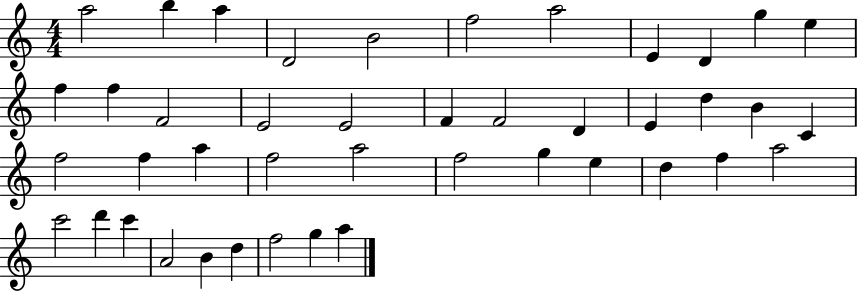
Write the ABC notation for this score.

X:1
T:
M:4/4
L:1/8
K:C
a4 b2 a2 | D4 B4 | f4 a4 | E2 D2 g2 e2 |
f2 f2 F4 | E4 E4 | F2 F4 D2 | E2 d2 B2 C2 |
f4 f2 a2 | f4 a4 | f4 g2 e2 | d2 f2 a4 |
c'4 d'2 c'2 | A4 B2 d2 | f4 g2 a2 |]